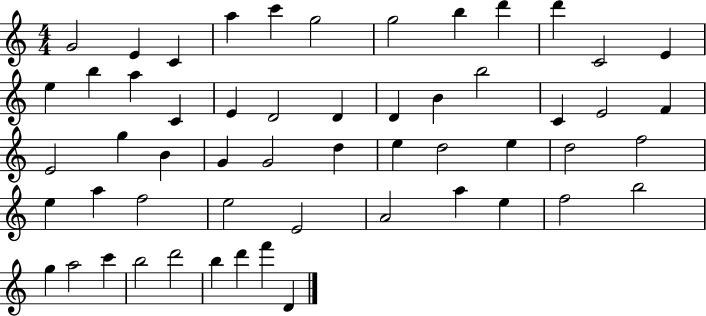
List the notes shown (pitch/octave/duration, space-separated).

G4/h E4/q C4/q A5/q C6/q G5/h G5/h B5/q D6/q D6/q C4/h E4/q E5/q B5/q A5/q C4/q E4/q D4/h D4/q D4/q B4/q B5/h C4/q E4/h F4/q E4/h G5/q B4/q G4/q G4/h D5/q E5/q D5/h E5/q D5/h F5/h E5/q A5/q F5/h E5/h E4/h A4/h A5/q E5/q F5/h B5/h G5/q A5/h C6/q B5/h D6/h B5/q D6/q F6/q D4/q